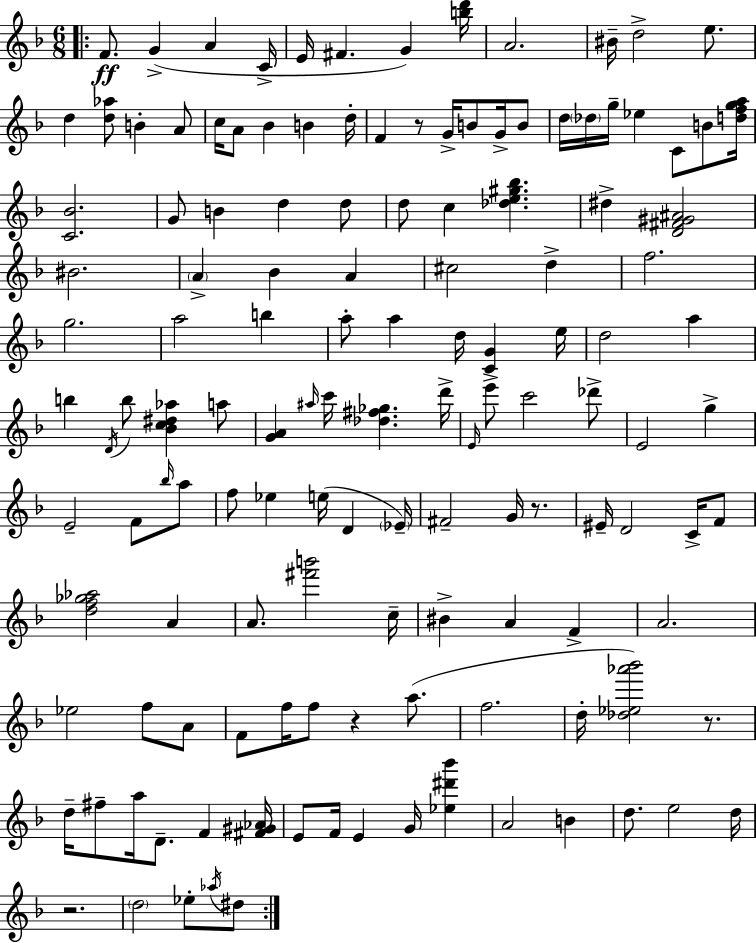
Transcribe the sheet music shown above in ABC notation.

X:1
T:
M:6/8
L:1/8
K:Dm
|: !ff!F3/2 (!accent!G2 A2 !accent!C/2 | E/2 ^F3 G2) [=bd']/2 | A6 | !tenuto!^B/2 !accent!d4 e3/2 |
d2 [d_a] .=B2 =A | c/2 A B2 =B2 .d/2 | F2 z !accent!G/2 =B !accent!G/2 =B | d/2 _d/2 !tenuto!g/2 _e2 C =B [=dfga]/2 |
[CB]6 | G =B2 d2 d | d c2 [_de^gb]3 | !accent!^d2 [=D^F^G^A]4 |
^B6 | !accent!A2 B2 A2 | ^c4 !accent!d2 | f6 |
g6 | a4 =b2 | .a a2 d/2 [CG]2 e/2 | d4 a2 |
=b2 {/D/2} =b [_Bc^d_a]2 =a | [GA]2 {^a/2} c'/2 [_d^f_g]3 !accent!=d'/2 | {E/2} !accent!e' c'4 !accent!_d' | E4 !accent!g2 |
!tenuto!E4 F {b/2} a | f _e2 (=e/2 D2 !tenuto!_E/2) | !tenuto!^F4 G/2 z3/2 | !tenuto!^E/2 D4 !accent!C/2 F |
[df_g_a]4 =A2 | A3/2 [^f'=b']4 !tenuto!c/2 | !accent!^B2 A2 !accent!F2 | A6 |
_e4 f A | F f/2 f z2 (a3/2 | f6 | .d/2 [_d_e_a'b']4) z3/2 |
!tenuto!d/2 !tenuto!^f a/2 !tenuto!D3/2 =F2 [^F^G_A]/2 | E F/2 E2 G/2 [_e^d'b']2 | A4 =B2 | d3/2 e4 d/2 |
z6 | d4 ._e {/_a/2} ^d :|